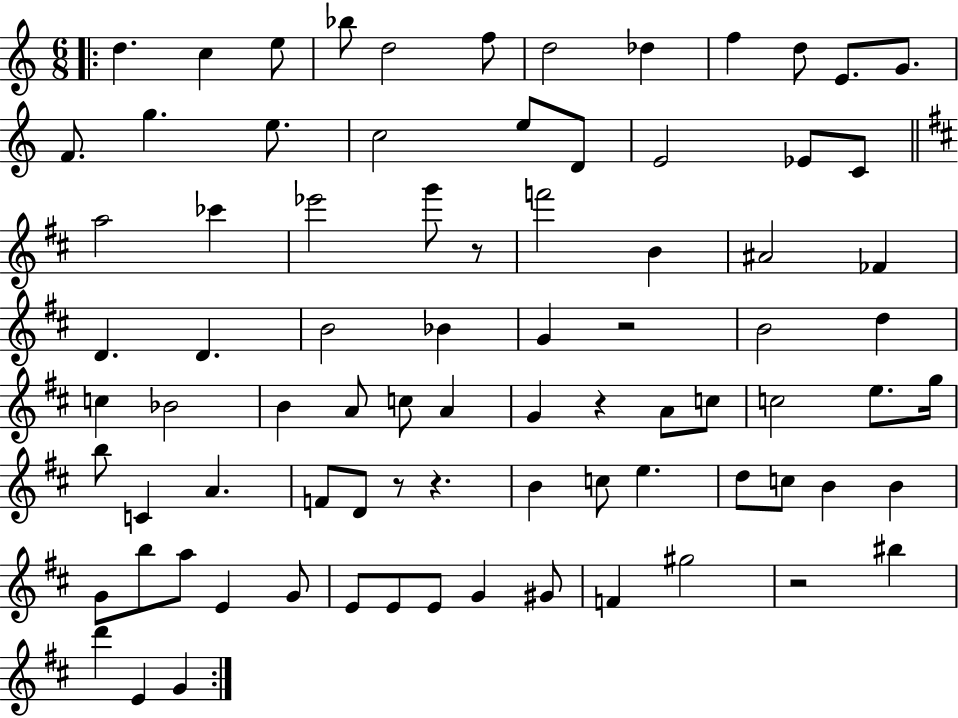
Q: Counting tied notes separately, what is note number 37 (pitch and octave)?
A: C5